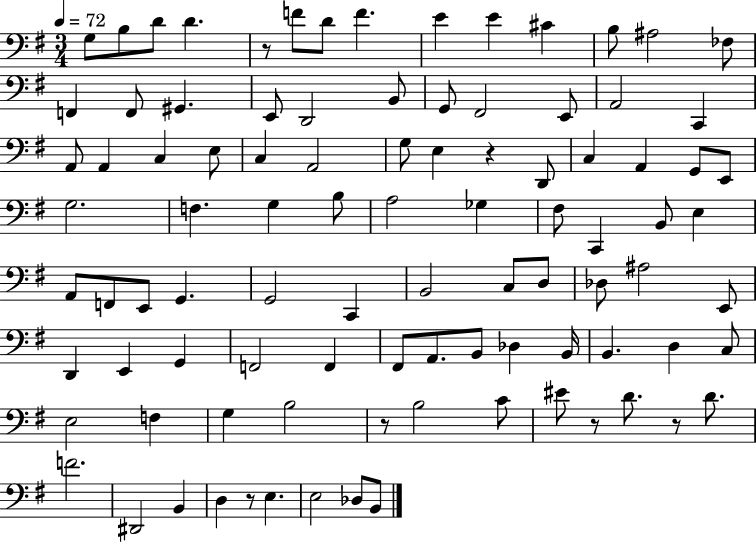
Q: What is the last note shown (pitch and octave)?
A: B2